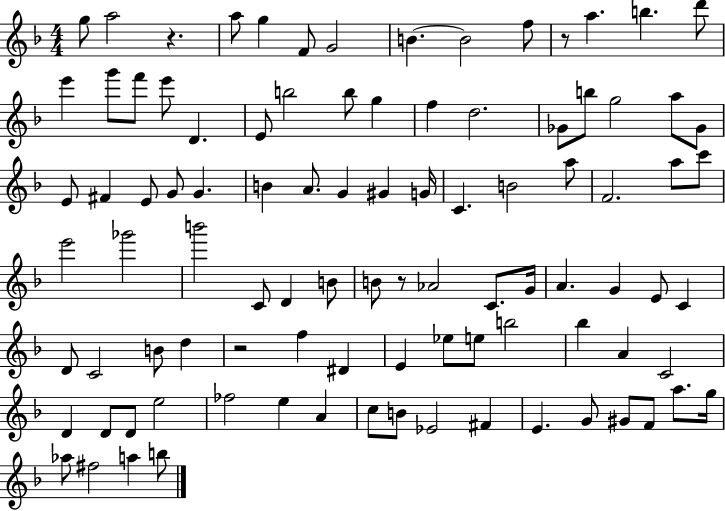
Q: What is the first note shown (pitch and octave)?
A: G5